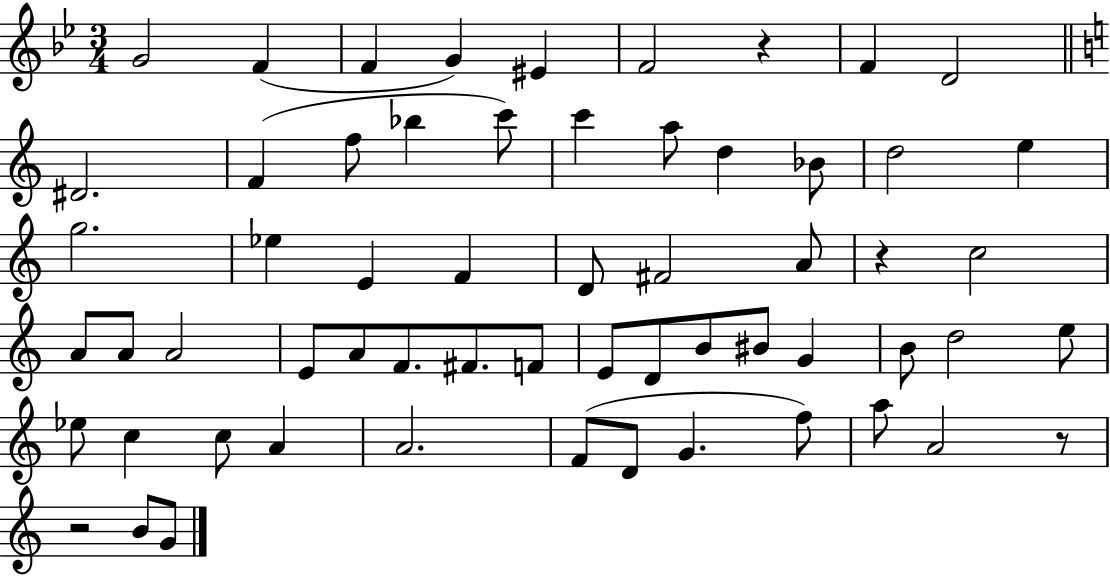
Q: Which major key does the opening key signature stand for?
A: Bb major